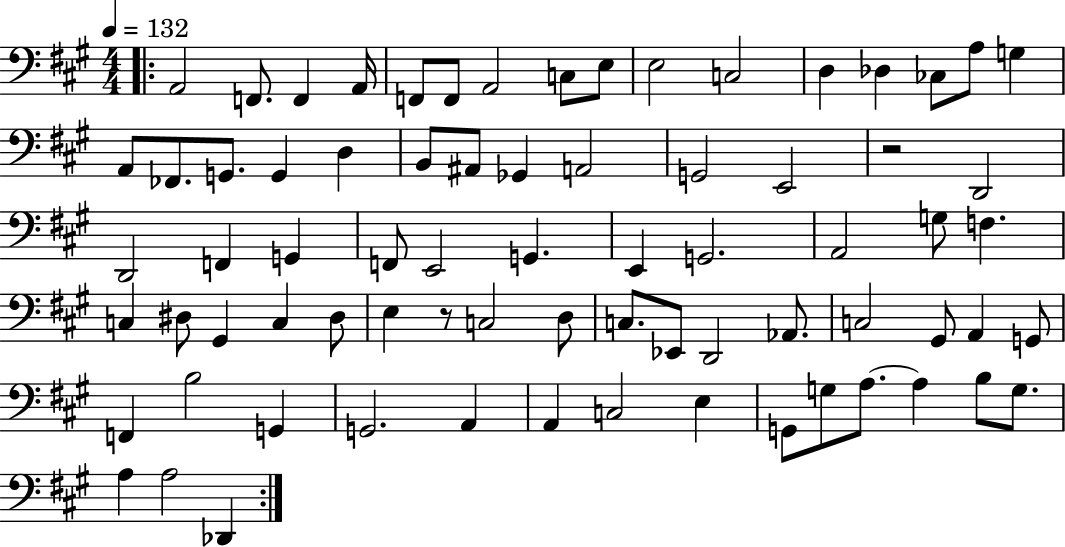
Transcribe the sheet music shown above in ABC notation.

X:1
T:
M:4/4
L:1/8
Q:1/4=132
K:A clef=bass
|: A,,4 =F,,3/2 =F,,2 A,,/2 | =F,, =F,, A,,4 =C, E, | E,4 =C,4 | D,2 _D,2 _C, A, =G,2 |
A,, _F,,3/2 =G,,3/2 =G,,2 D,2 | B,, ^A,, _G,,2 =A,,4 | =G,,4 E,,4 | z4 D,,4 |
D,,4 =F,,2 =G,,2 | =F,, E,,4 =G,,3 | E,,2 =G,,6 | A,,4 =G, =F,3 |
=C,2 ^D, G,,2 =C,2 ^D, | E,2 z =C,4 D, | =C,3/2 _E,, D,,4 _A,,3/2 | =C,4 G,, A,,2 =G,, |
=F,,2 B,4 =G,,2 | =G,,6 A,,2 | A,,2 =C,4 E,2 | =G,, =G, A,3/2- A,2 B, =G,3/2 |
A,2 A,4 _D,,2 :|